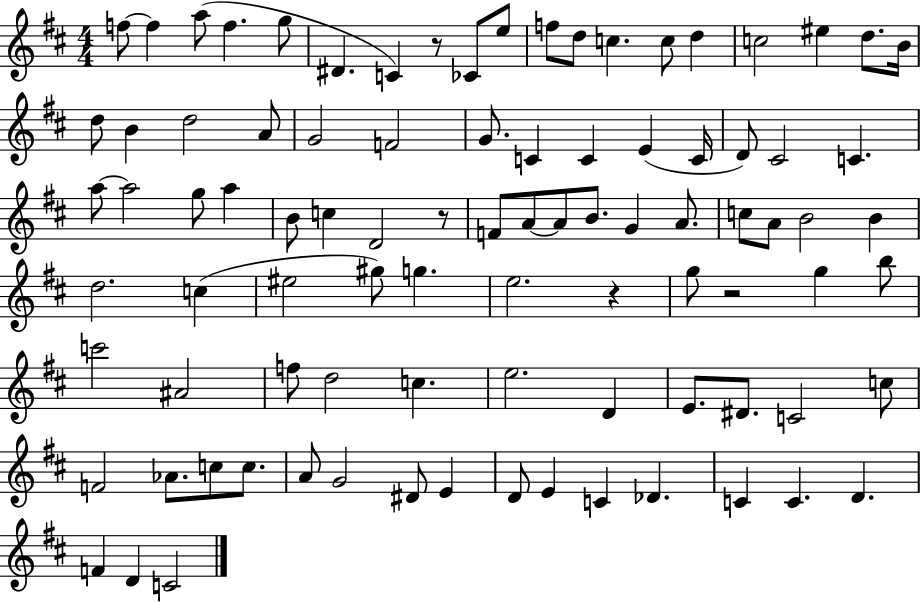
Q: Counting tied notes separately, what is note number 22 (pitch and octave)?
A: A4